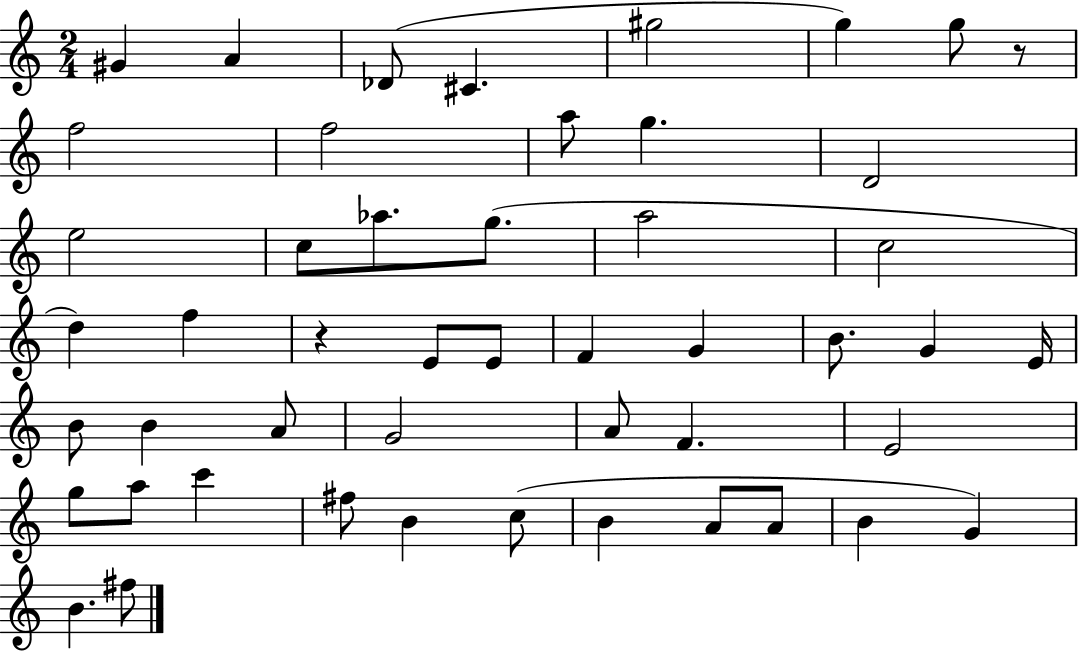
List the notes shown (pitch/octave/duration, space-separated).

G#4/q A4/q Db4/e C#4/q. G#5/h G5/q G5/e R/e F5/h F5/h A5/e G5/q. D4/h E5/h C5/e Ab5/e. G5/e. A5/h C5/h D5/q F5/q R/q E4/e E4/e F4/q G4/q B4/e. G4/q E4/s B4/e B4/q A4/e G4/h A4/e F4/q. E4/h G5/e A5/e C6/q F#5/e B4/q C5/e B4/q A4/e A4/e B4/q G4/q B4/q. F#5/e